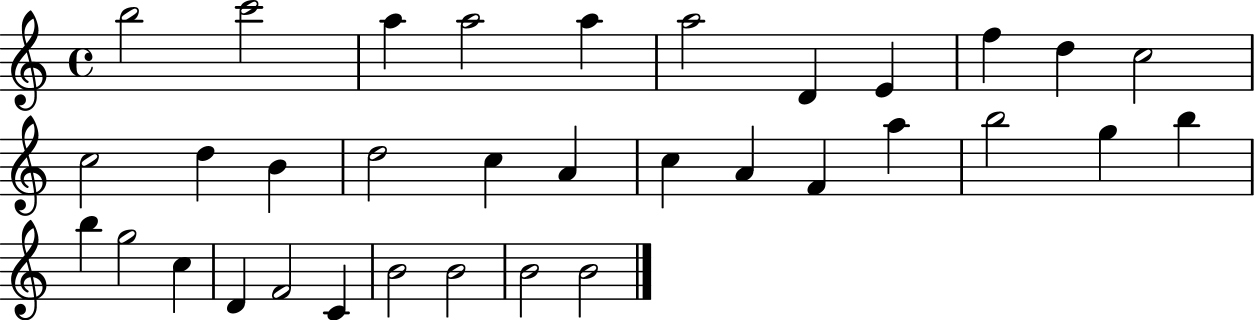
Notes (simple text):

B5/h C6/h A5/q A5/h A5/q A5/h D4/q E4/q F5/q D5/q C5/h C5/h D5/q B4/q D5/h C5/q A4/q C5/q A4/q F4/q A5/q B5/h G5/q B5/q B5/q G5/h C5/q D4/q F4/h C4/q B4/h B4/h B4/h B4/h